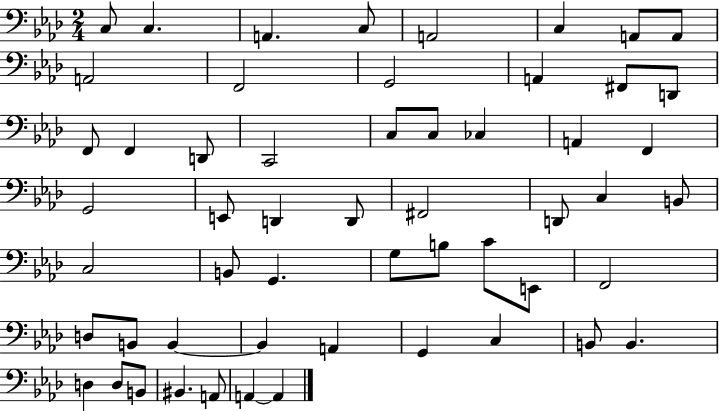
C3/e C3/q. A2/q. C3/e A2/h C3/q A2/e A2/e A2/h F2/h G2/h A2/q F#2/e D2/e F2/e F2/q D2/e C2/h C3/e C3/e Cb3/q A2/q F2/q G2/h E2/e D2/q D2/e F#2/h D2/e C3/q B2/e C3/h B2/e G2/q. G3/e B3/e C4/e E2/e F2/h D3/e B2/e B2/q B2/q A2/q G2/q C3/q B2/e B2/q. D3/q D3/e B2/e B#2/q. A2/e A2/q A2/q